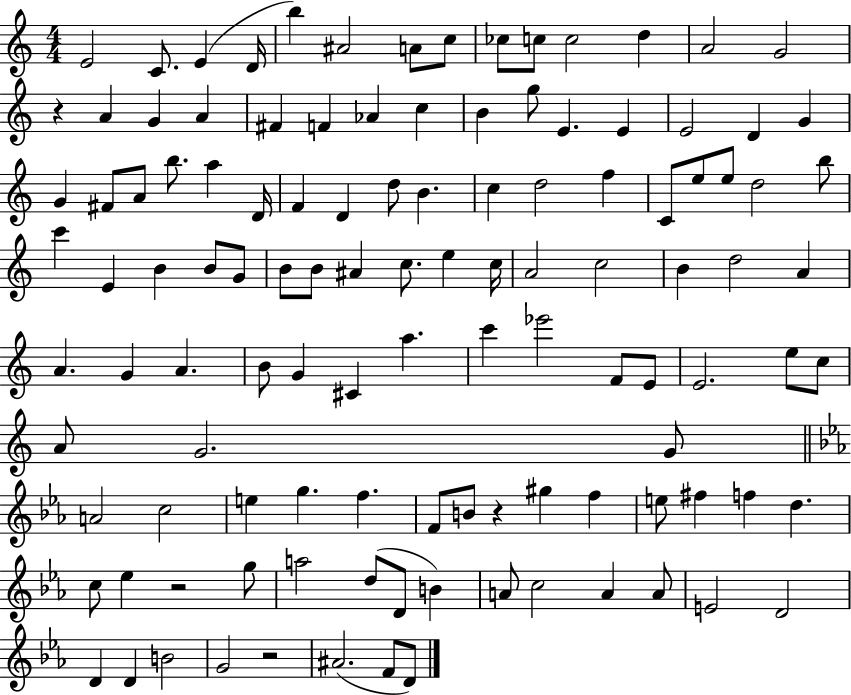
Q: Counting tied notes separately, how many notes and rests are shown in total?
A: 116